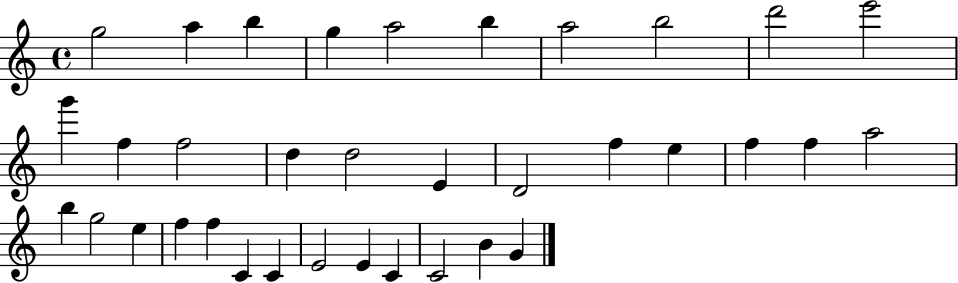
{
  \clef treble
  \time 4/4
  \defaultTimeSignature
  \key c \major
  g''2 a''4 b''4 | g''4 a''2 b''4 | a''2 b''2 | d'''2 e'''2 | \break g'''4 f''4 f''2 | d''4 d''2 e'4 | d'2 f''4 e''4 | f''4 f''4 a''2 | \break b''4 g''2 e''4 | f''4 f''4 c'4 c'4 | e'2 e'4 c'4 | c'2 b'4 g'4 | \break \bar "|."
}